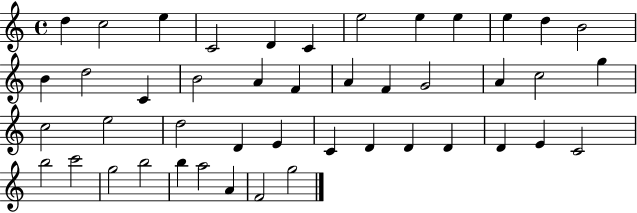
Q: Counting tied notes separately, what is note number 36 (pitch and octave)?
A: C4